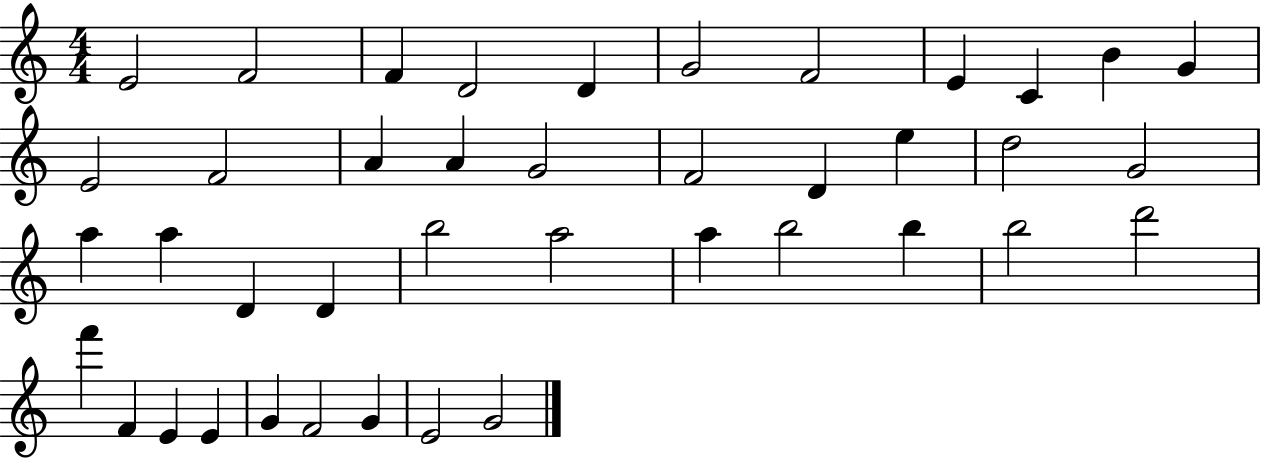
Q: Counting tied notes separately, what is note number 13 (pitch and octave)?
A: F4